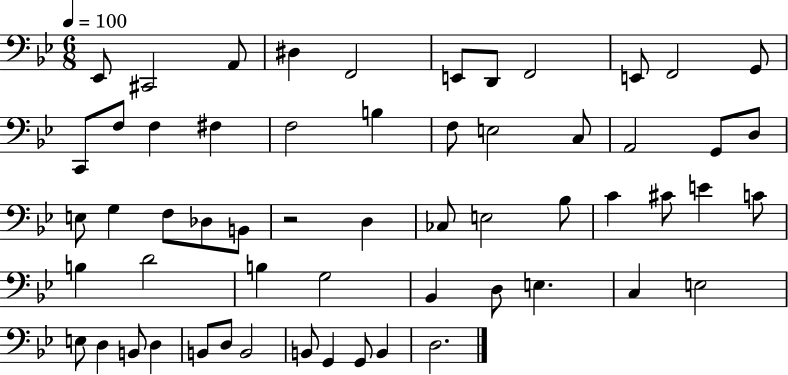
{
  \clef bass
  \numericTimeSignature
  \time 6/8
  \key bes \major
  \tempo 4 = 100
  ees,8 cis,2 a,8 | dis4 f,2 | e,8 d,8 f,2 | e,8 f,2 g,8 | \break c,8 f8 f4 fis4 | f2 b4 | f8 e2 c8 | a,2 g,8 d8 | \break e8 g4 f8 des8 b,8 | r2 d4 | ces8 e2 bes8 | c'4 cis'8 e'4 c'8 | \break b4 d'2 | b4 g2 | bes,4 d8 e4. | c4 e2 | \break e8 d4 b,8 d4 | b,8 d8 b,2 | b,8 g,4 g,8 b,4 | d2. | \break \bar "|."
}